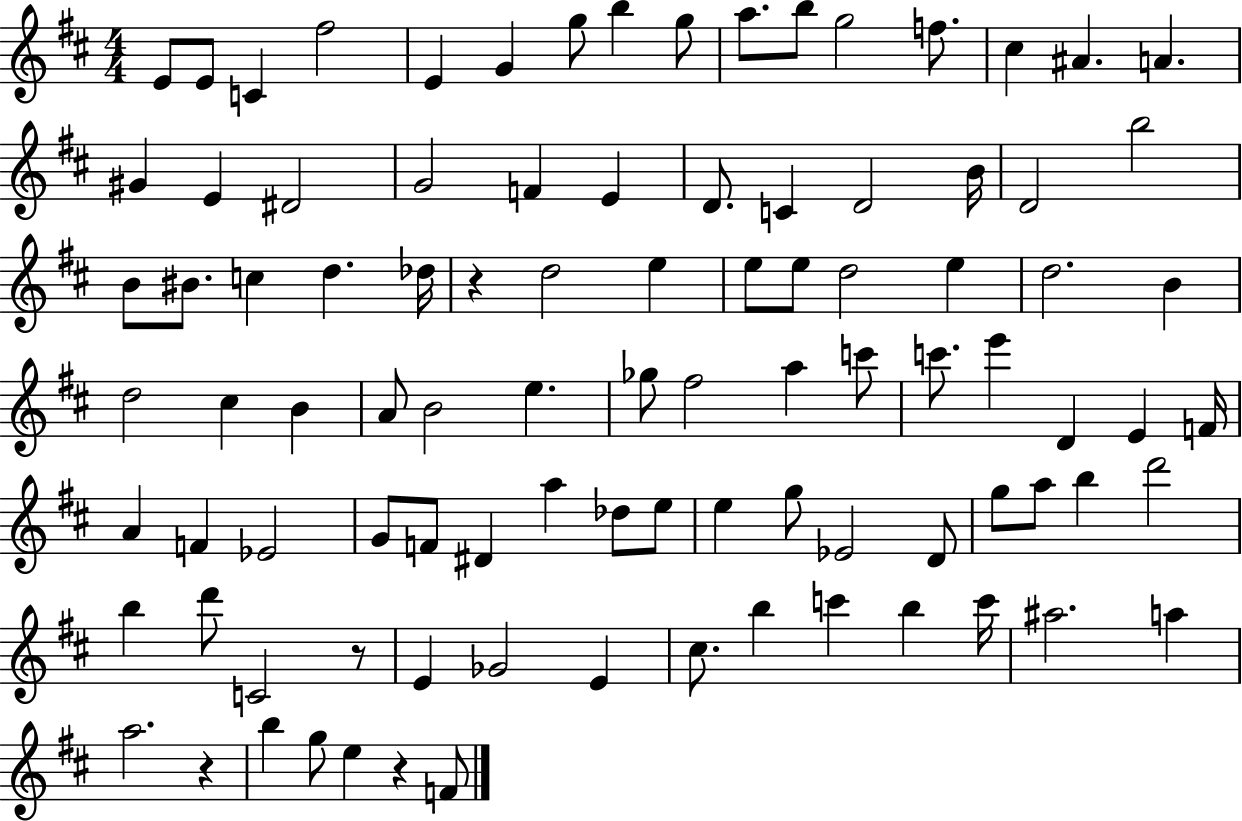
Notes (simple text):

E4/e E4/e C4/q F#5/h E4/q G4/q G5/e B5/q G5/e A5/e. B5/e G5/h F5/e. C#5/q A#4/q. A4/q. G#4/q E4/q D#4/h G4/h F4/q E4/q D4/e. C4/q D4/h B4/s D4/h B5/h B4/e B#4/e. C5/q D5/q. Db5/s R/q D5/h E5/q E5/e E5/e D5/h E5/q D5/h. B4/q D5/h C#5/q B4/q A4/e B4/h E5/q. Gb5/e F#5/h A5/q C6/e C6/e. E6/q D4/q E4/q F4/s A4/q F4/q Eb4/h G4/e F4/e D#4/q A5/q Db5/e E5/e E5/q G5/e Eb4/h D4/e G5/e A5/e B5/q D6/h B5/q D6/e C4/h R/e E4/q Gb4/h E4/q C#5/e. B5/q C6/q B5/q C6/s A#5/h. A5/q A5/h. R/q B5/q G5/e E5/q R/q F4/e